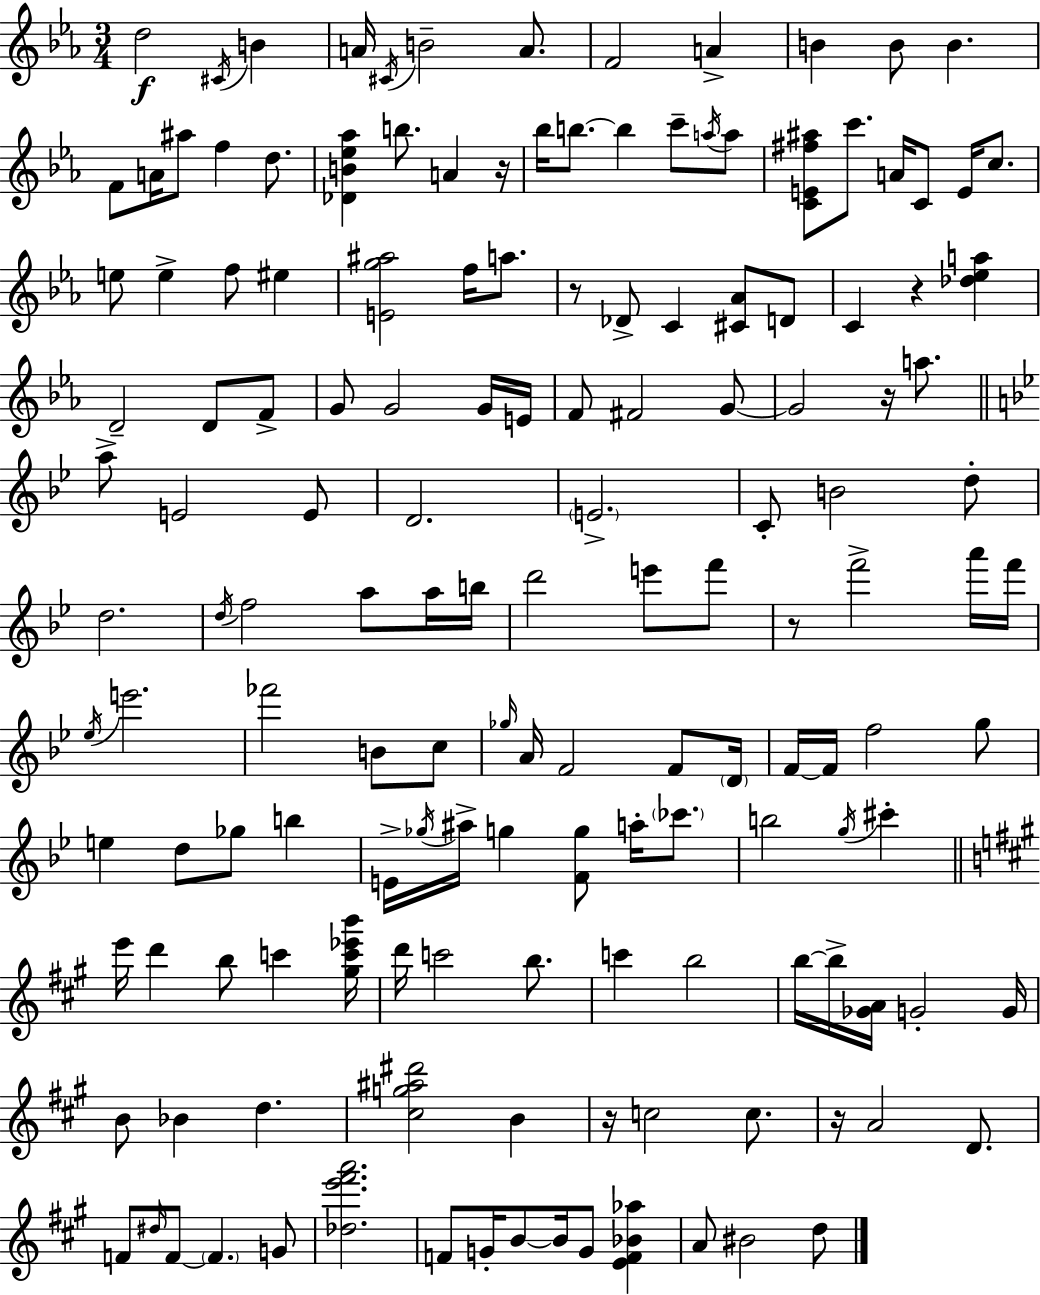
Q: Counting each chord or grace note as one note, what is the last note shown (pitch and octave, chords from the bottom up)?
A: D5